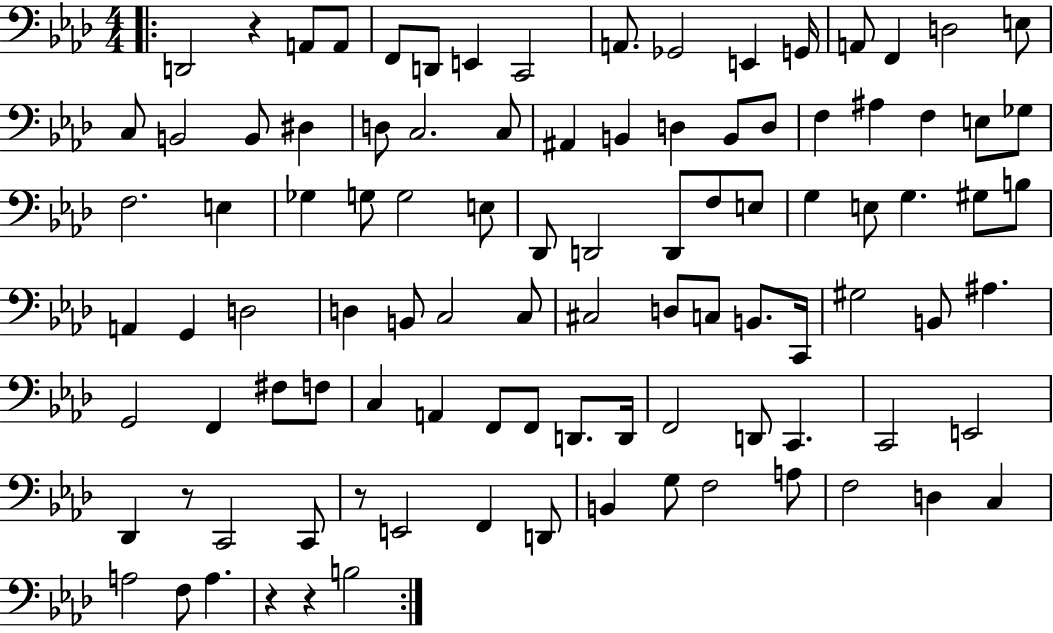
{
  \clef bass
  \numericTimeSignature
  \time 4/4
  \key aes \major
  \repeat volta 2 { \bar ".|:" d,2 r4 a,8 a,8 | f,8 d,8 e,4 c,2 | a,8. ges,2 e,4 g,16 | a,8 f,4 d2 e8 | \break c8 b,2 b,8 dis4 | d8 c2. c8 | ais,4 b,4 d4 b,8 d8 | f4 ais4 f4 e8 ges8 | \break f2. e4 | ges4 g8 g2 e8 | des,8 d,2 d,8 f8 e8 | g4 e8 g4. gis8 b8 | \break a,4 g,4 d2 | d4 b,8 c2 c8 | cis2 d8 c8 b,8. c,16 | gis2 b,8 ais4. | \break g,2 f,4 fis8 f8 | c4 a,4 f,8 f,8 d,8. d,16 | f,2 d,8 c,4. | c,2 e,2 | \break des,4 r8 c,2 c,8 | r8 e,2 f,4 d,8 | b,4 g8 f2 a8 | f2 d4 c4 | \break a2 f8 a4. | r4 r4 b2 | }
}